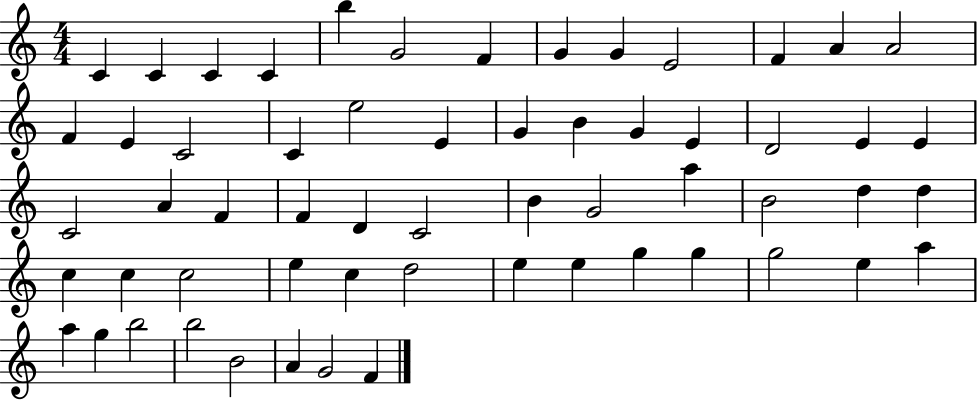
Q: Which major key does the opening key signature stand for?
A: C major